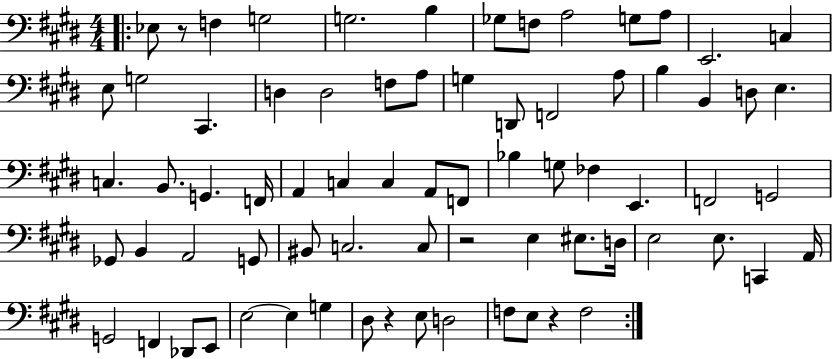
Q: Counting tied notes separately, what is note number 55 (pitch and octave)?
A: C2